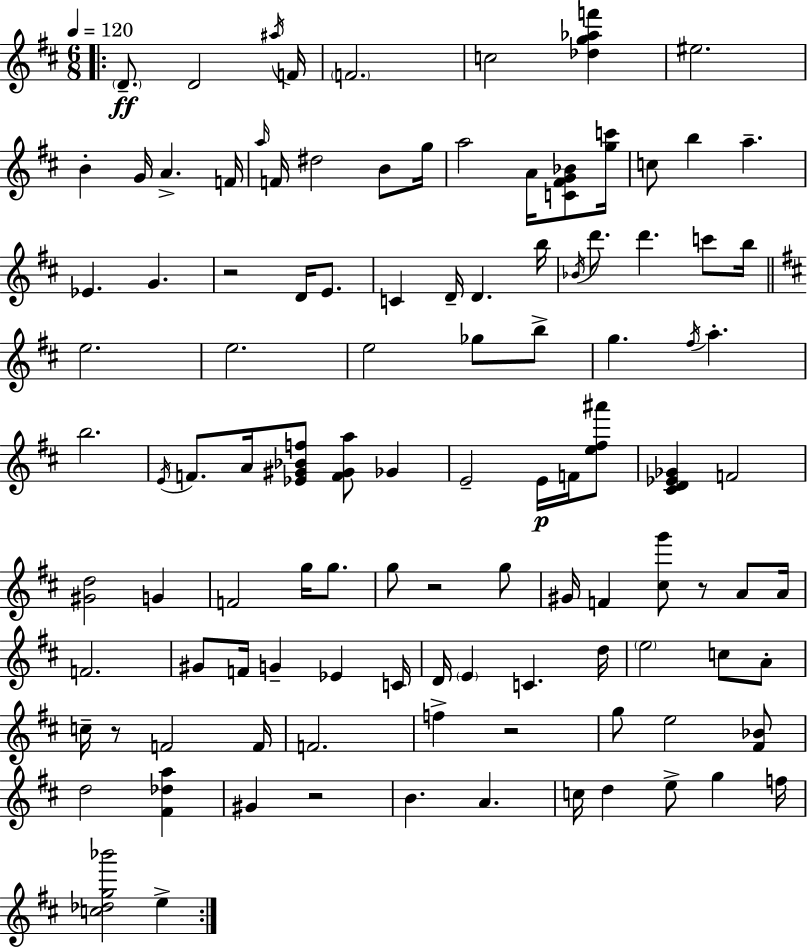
X:1
T:
M:6/8
L:1/8
Q:1/4=120
K:D
|: !ff!!tenuto!D3/2 D4 {/^a/2} =F/2 | =F6 | =c4 [_dg_a=f']2 | ^e6 |
.B2 G/2 !accent!A3 =F/2 | {a/2} =F/2 ^d4 B g/2 | a4 A/2 [=CFG_B] [g=c']/2 | =c b2 !tenuto!a3 |
_E3 G3 | z4 D/2 E3/2 | =C2 !tenuto!D/2 D3 b/2 | {/_B/2} d'3/2 d'3 =c' =b/2 ||
K:Bm
e6 | e6 | e4 _g !accent!b | g3 {/f/2} .a3 |
b6 | {/E/2} =F3/2 A/2 [_E^G_B=f] [=F^Ga] _G2 | !tenuto!E4 !p!E/2 =F/2 [e^f^a'] | [CD_E_G]2 =F4 |
[^Gd]4 =G2 | =F4 g/2 g3/2 | g z4 g | ^G/2 =F2 [c=g'] z A A/2 |
=F6 | ^G =F/2 !tenuto!=G2 _E2 =C/2 | D/2 E2 =C3 d/2 | e4 =c .A |
!tenuto!=c/2 z =F4 =F/2 | =F6 | !accent!=f2 z4 | g e4 [F_B] |
d4 [F_da]2 | ^G2 z4 | B3 A3 | =c/2 d2 !accent!e g2 =f/2 |
[=c_dg_b']4 !accent!e2 :|